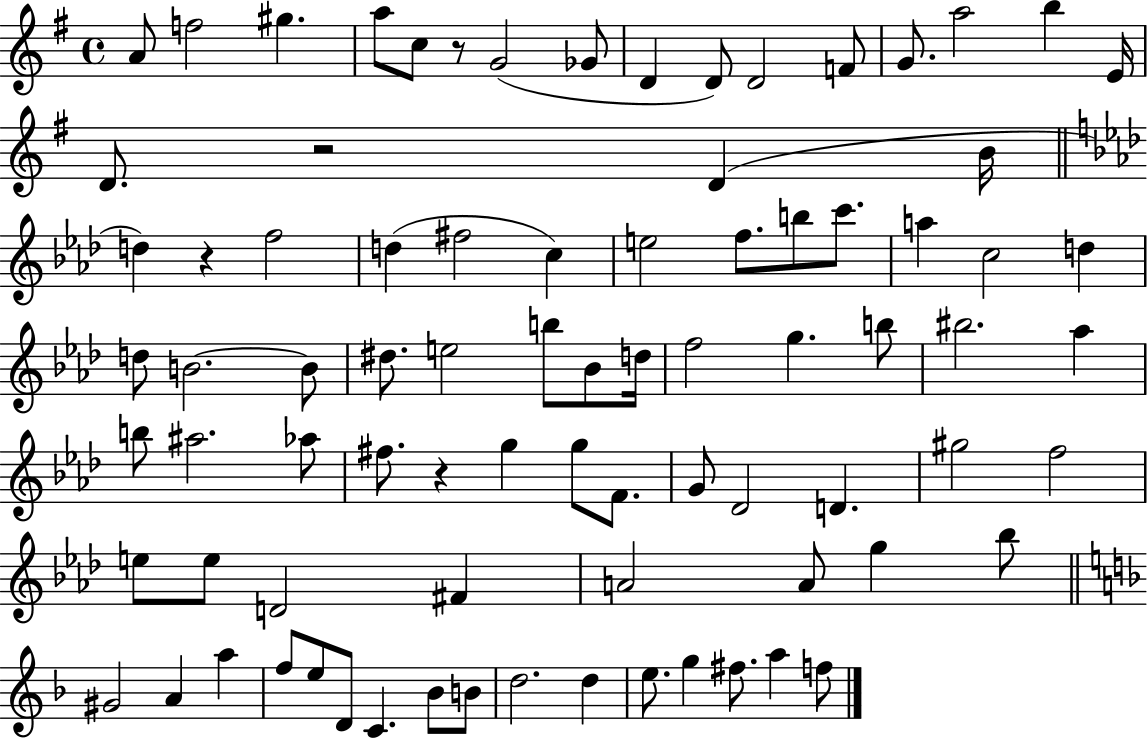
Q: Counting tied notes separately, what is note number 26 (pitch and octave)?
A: B5